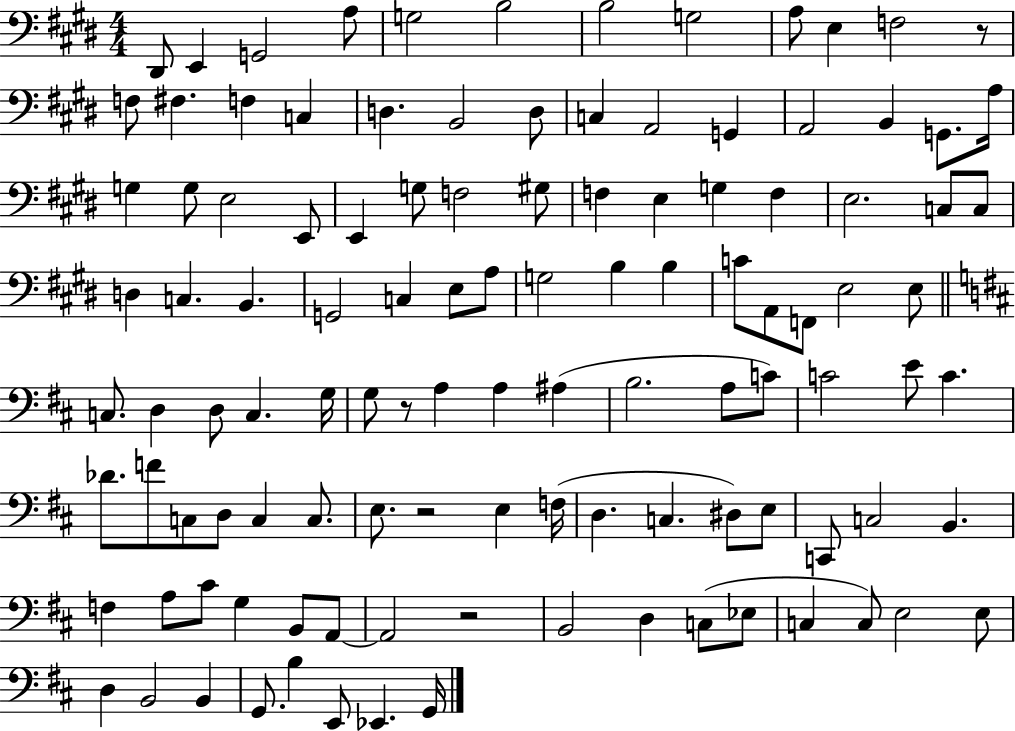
X:1
T:
M:4/4
L:1/8
K:E clef=bass
D,, E,,2 =G,,4 A, | =G,4 B,4 | B,4 =G,4 | A, E,2 =F,4 z |
=F, ^F,3 =F,2 =C,2 | =D,3 B,,4 =D, | =C,2 A,,4 =G,,2 | A,,4 B,,2 =G,,3/2 A,/2 |
=G,2 =G, E,4 E,, | E,,2 =G, =F,4 ^G, | =F,2 E,2 =G,2 =F,2 | E,6 =C, =C, |
=D,2 =C,3 B,,3 | =G,,4 =C,2 E, A, | =G,4 B,2 B,2 | =C A,, =F,, E,4 E, ||
K:Bm clef=bass
=C,3/2 D,2 D, =C,3 G,/2 | G, z A,2 A,2 (^A,2 | B,6 A, =C) | =C4 E =C3 |
_D3/2 =F =C, =D, =C,2 =C,3/2 | E,3/2 z4 E,2 (=F,/2 | D,3 =C,3 ^D,) E, | =C,, =C,4 B,,3 |
=F,2 A, C G,2 B,, A,,- | A,,4 z4 | B,,4 D,2 (=C, _E, | =C,2 =C,) E,4 E, |
D,2 B,,4 B,,2 | G,,3/2 B,2 E,, _E,,3 G,,/2 |]